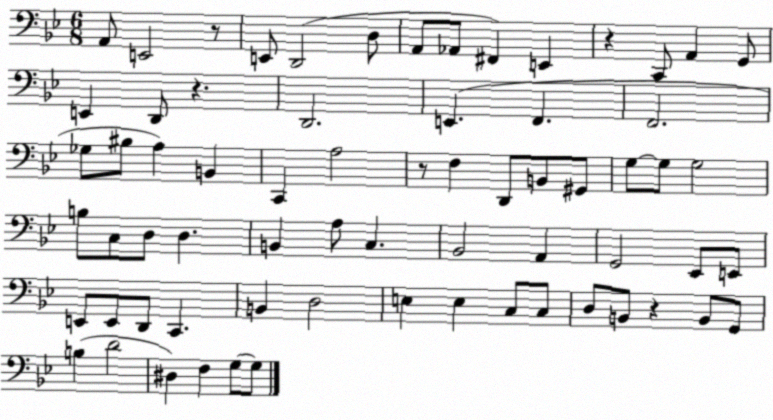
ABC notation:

X:1
T:
M:6/8
L:1/8
K:Bb clef=bass
A,, =E,,4 z | =E,, (D,,4 D, | A,, _A,, ^F,,2) =E,,2 | z2 C,, A,,2 G,, |
=E,,2 D,, z3 | D,,6 | (=E,,3 F,,3 | F,,6 |
_G, ^B, A,2) =B,,2 | C,,2 A,4 | z F,2 D,, =B,, ^G,, | G,- G, G,4 |
=B, C, D, D,3 | =B,,2 A, C,3 | B,,4 A,,2 | G,,4 E,, =E,, |
=E,, =E,, D,, C,,3 | =B,,2 D,4 | =E,2 =E,2 C, C, | D, =B,, z2 =B,, G,, |
(=B,2 D4 | ^D,2) F,2 G,- G, |]